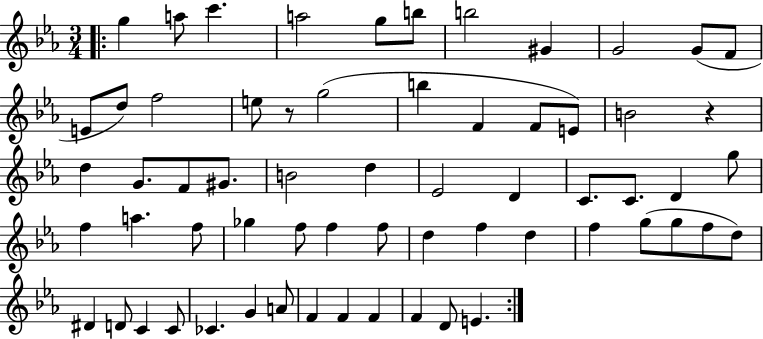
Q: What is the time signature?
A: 3/4